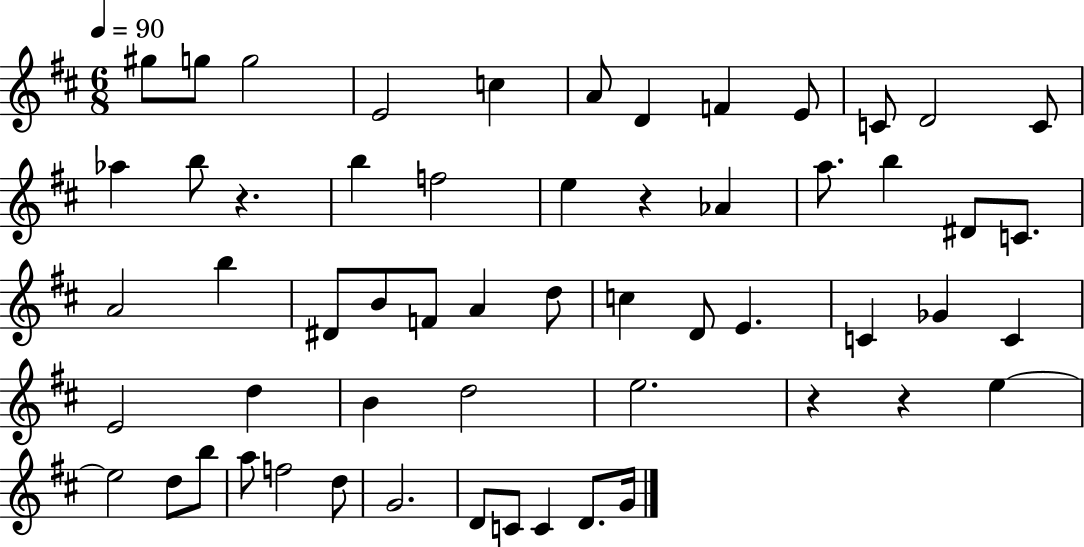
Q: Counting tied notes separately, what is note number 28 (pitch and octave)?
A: A4